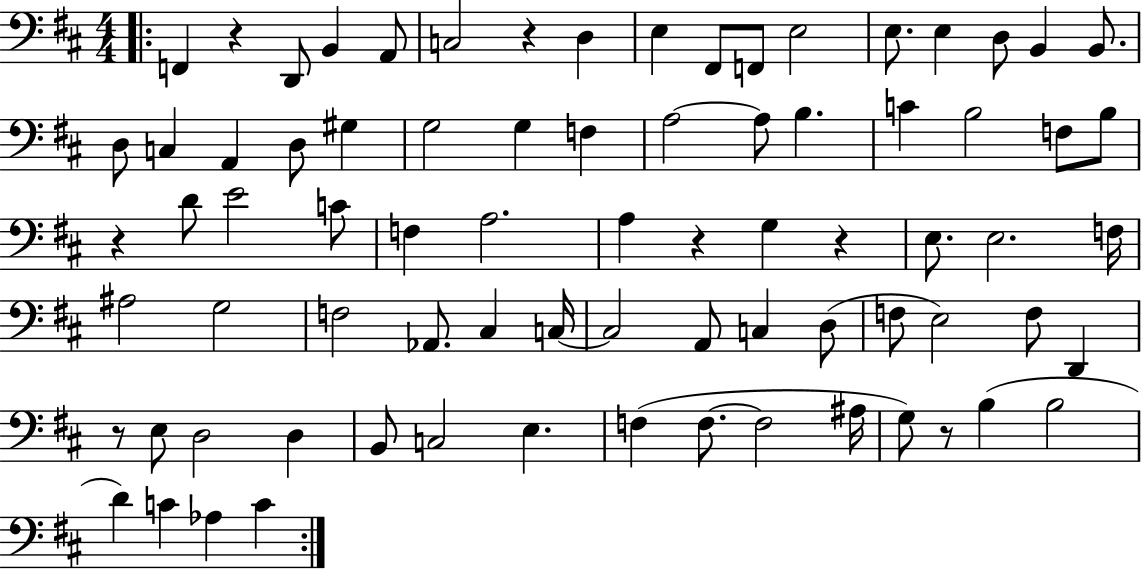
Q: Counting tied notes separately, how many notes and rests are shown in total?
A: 78